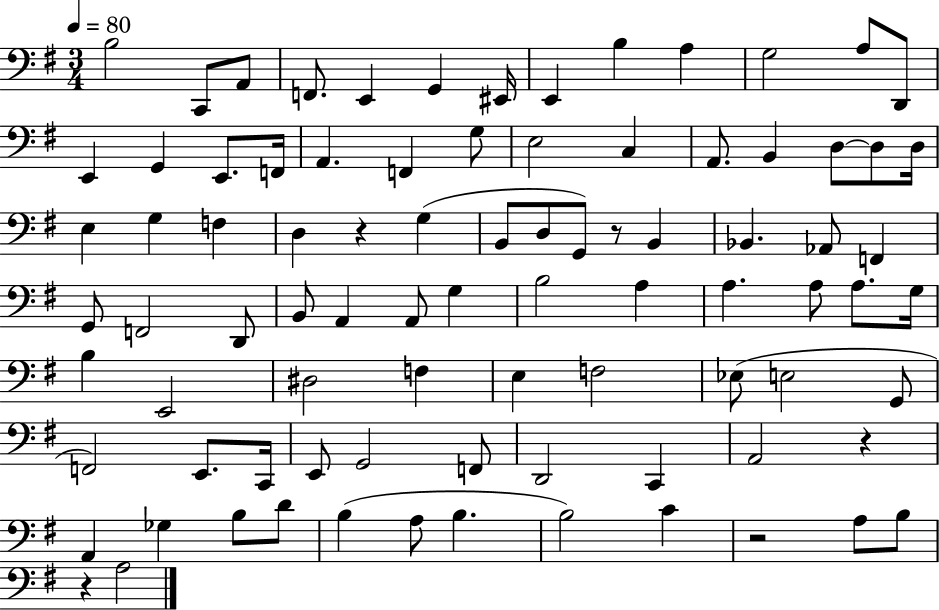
{
  \clef bass
  \numericTimeSignature
  \time 3/4
  \key g \major
  \tempo 4 = 80
  b2 c,8 a,8 | f,8. e,4 g,4 eis,16 | e,4 b4 a4 | g2 a8 d,8 | \break e,4 g,4 e,8. f,16 | a,4. f,4 g8 | e2 c4 | a,8. b,4 d8~ d8 d16 | \break e4 g4 f4 | d4 r4 g4( | b,8 d8 g,8) r8 b,4 | bes,4. aes,8 f,4 | \break g,8 f,2 d,8 | b,8 a,4 a,8 g4 | b2 a4 | a4. a8 a8. g16 | \break b4 e,2 | dis2 f4 | e4 f2 | ees8( e2 g,8 | \break f,2) e,8. c,16 | e,8 g,2 f,8 | d,2 c,4 | a,2 r4 | \break a,4 ges4 b8 d'8 | b4( a8 b4. | b2) c'4 | r2 a8 b8 | \break r4 a2 | \bar "|."
}